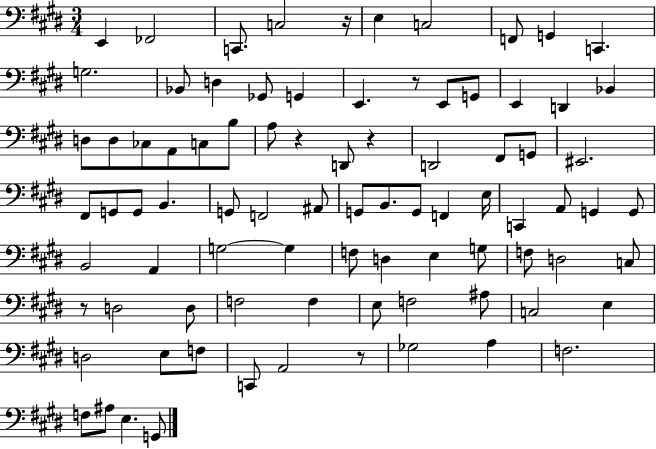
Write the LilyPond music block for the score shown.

{
  \clef bass
  \numericTimeSignature
  \time 3/4
  \key e \major
  e,4 fes,2 | c,8. c2 r16 | e4 c2 | f,8 g,4 c,4. | \break g2. | bes,8 d4 ges,8 g,4 | e,4. r8 e,8 g,8 | e,4 d,4 bes,4 | \break d8 d8 ces8 a,8 c8 b8 | a8 r4 d,8 r4 | d,2 fis,8 g,8 | eis,2. | \break fis,8 g,8 g,8 b,4. | g,8 f,2 ais,8 | g,8 b,8. g,8 f,4 e16 | c,4 a,8 g,4 g,8 | \break b,2 a,4 | g2~ g4 | f8 d4 e4 g8 | f8 d2 c8 | \break r8 d2 d8 | f2 f4 | e8 f2 ais8 | c2 e4 | \break d2 e8 f8 | c,8 a,2 r8 | ges2 a4 | f2. | \break f8 ais8 e4. g,8 | \bar "|."
}